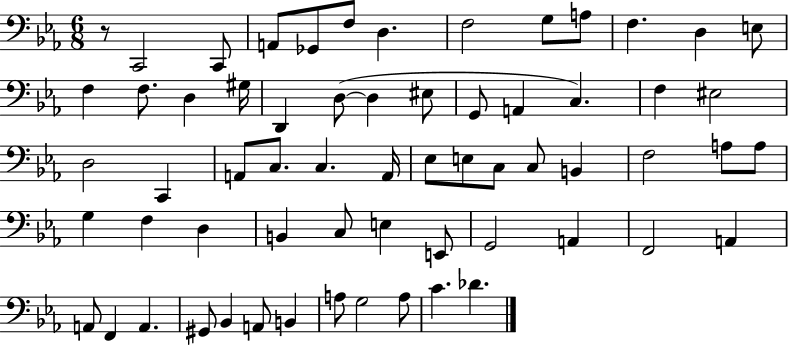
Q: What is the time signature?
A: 6/8